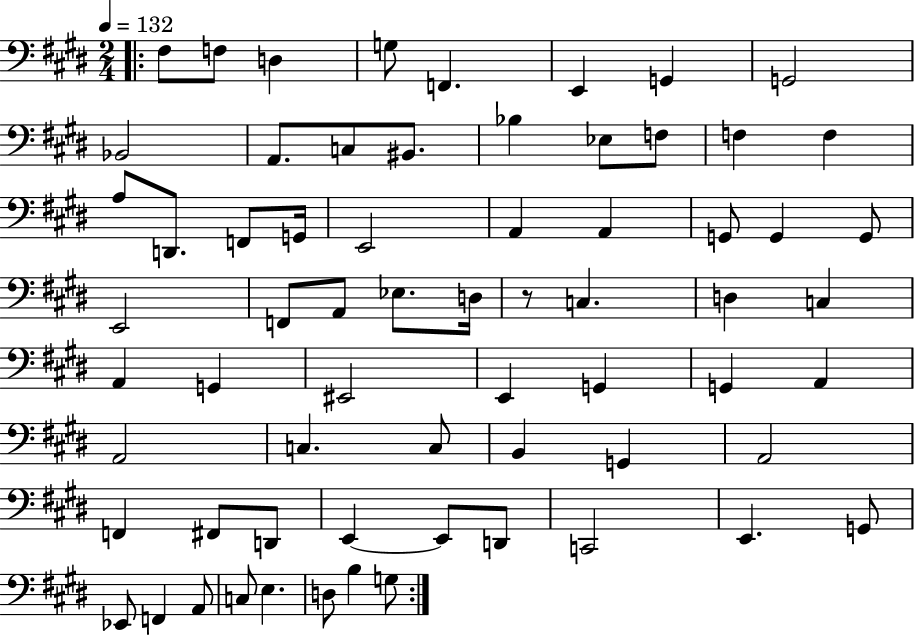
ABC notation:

X:1
T:
M:2/4
L:1/8
Q:1/4=132
K:E clef=bass
|: F, =F, =D,2 | =G, =F,,3 | E,,2 =G,,2 | =G,,4 |
_B,,4 | A,,3/2 =C, ^B,,3/2 | _B,2 _E, =F, | =F,2 =F,2 |
A, =D,,3/2 =F,, =G,,/2 | E,,4 | A,,2 A,,2 | =G,, =G,,2 =G,, |
E,,4 | =F,, A,, _E,3/2 =D,/2 | z =C,3 | =D,2 =C,2 |
A,,2 =G,,2 | ^E,,4 | E,,2 =G,,2 | =G,,2 A,,2 |
A,,4 | =C,3 =C, | B,,2 =G,,2 | A,,4 |
=F,,2 ^F,, =D,, | E,,2- E,, =D,, | =C,,4 | E,,3 =G,, |
_E,, =F,,2 A,, | =C, E,3 | =D, B,2 =G, :|